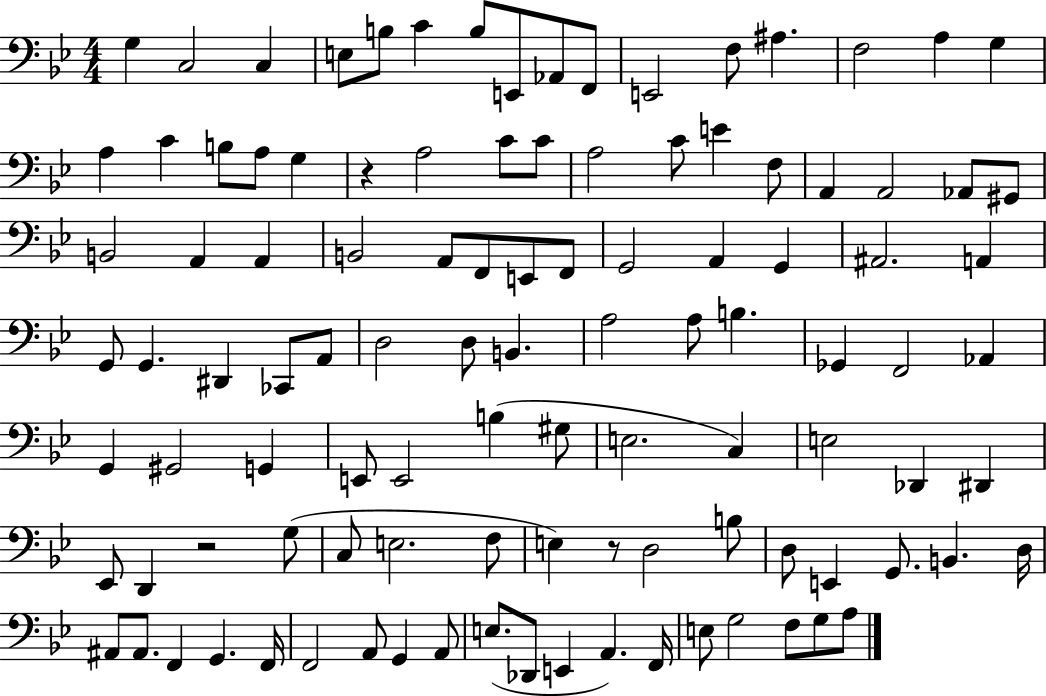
G3/q C3/h C3/q E3/e B3/e C4/q B3/e E2/e Ab2/e F2/e E2/h F3/e A#3/q. F3/h A3/q G3/q A3/q C4/q B3/e A3/e G3/q R/q A3/h C4/e C4/e A3/h C4/e E4/q F3/e A2/q A2/h Ab2/e G#2/e B2/h A2/q A2/q B2/h A2/e F2/e E2/e F2/e G2/h A2/q G2/q A#2/h. A2/q G2/e G2/q. D#2/q Cb2/e A2/e D3/h D3/e B2/q. A3/h A3/e B3/q. Gb2/q F2/h Ab2/q G2/q G#2/h G2/q E2/e E2/h B3/q G#3/e E3/h. C3/q E3/h Db2/q D#2/q Eb2/e D2/q R/h G3/e C3/e E3/h. F3/e E3/q R/e D3/h B3/e D3/e E2/q G2/e. B2/q. D3/s A#2/e A#2/e. F2/q G2/q. F2/s F2/h A2/e G2/q A2/e E3/e. Db2/e E2/q A2/q. F2/s E3/e G3/h F3/e G3/e A3/e